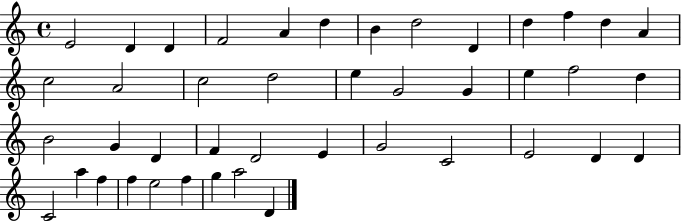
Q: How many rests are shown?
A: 0